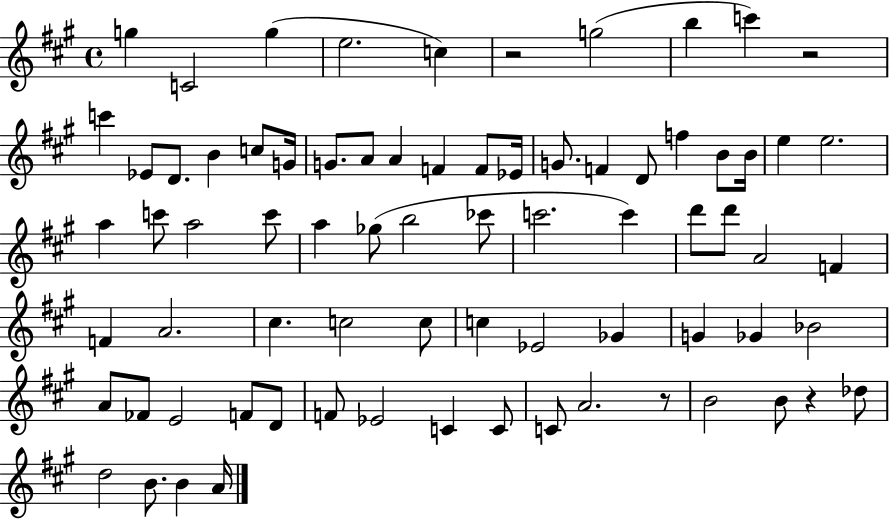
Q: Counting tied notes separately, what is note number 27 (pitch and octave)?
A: E5